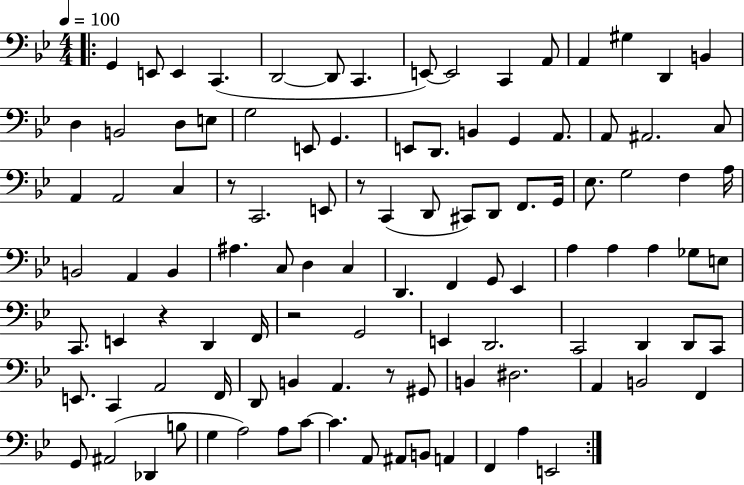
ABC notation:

X:1
T:
M:4/4
L:1/8
Q:1/4=100
K:Bb clef=bass
|: G,,2 =E,, =E,,2 (C,,3 | D,,4- D,, C,,3 | =E,,-) =E,,4 C,,2 A,, | A,,2 ^G,2 D,,2 =B,,2 |
D,2 =B,,4 D, =E, | G,4 =E,, G,,3 | =E,, D,,3/2 =B,,2 G,,2 A,,3/2 | A,, ^A,,6 C, |
A,,2 A,,4 C,2 | z C,,6 =E,, | z (C,,2 D,, ^C,,) D,, F,,3/2 G,,/2 | E,3/2 G,4 F,2 A,/2 |
=B,,4 A,,2 =B,,2 | ^A,3 C, D,2 C,2 | D,,3 F,,2 G,, E,,2 | A,2 A,2 A,2 _G, =E, |
C,,3/2 =E,,2 z2 D,,2 F,,/2 | z4 G,,4 | =E,,2 D,,6 | C,,4 D,,2 D,, C,, |
=E,,3/2 C,,2 A,,4 F,,/2 | D,, =B,,2 A,,3 z ^G,, | =B,,2 ^D,6 | A,,2 =B,,4 F,,2 |
G,, (^A,,4 _D,,2 =B, | G,2 A,4) A, C- | C3 A,, ^A,, =B,, =A,,2 | F,,2 A,2 =E,,4 :|